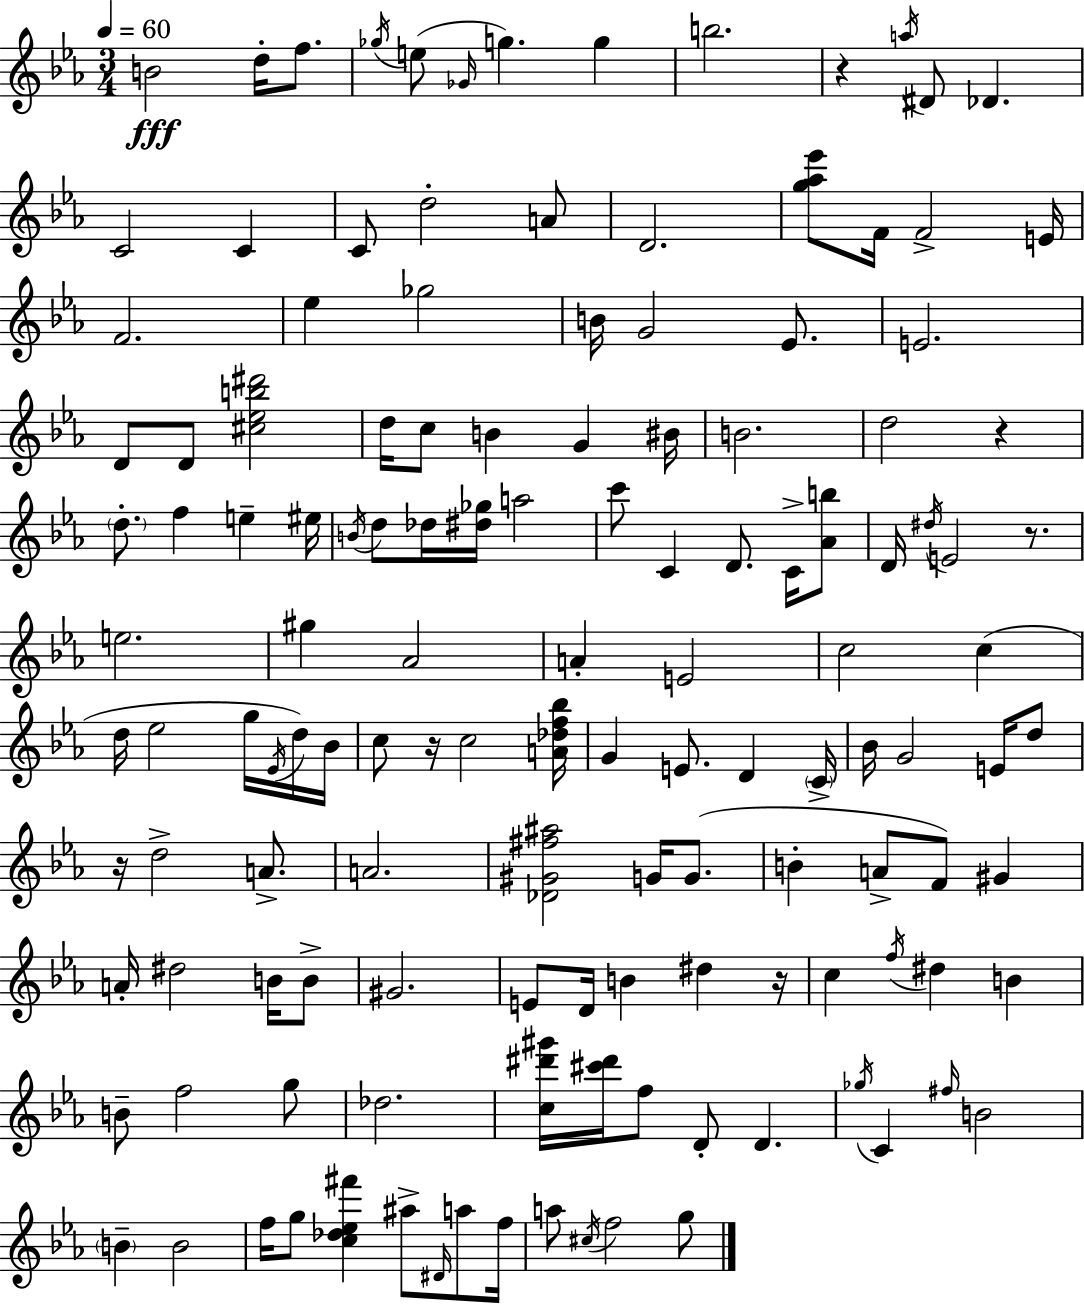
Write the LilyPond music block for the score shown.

{
  \clef treble
  \numericTimeSignature
  \time 3/4
  \key ees \major
  \tempo 4 = 60
  b'2\fff d''16-. f''8. | \acciaccatura { ges''16 } e''8( \grace { ges'16 } g''4.) g''4 | b''2. | r4 \acciaccatura { a''16 } dis'8 des'4. | \break c'2 c'4 | c'8 d''2-. a'8 | d'2. | <g'' aes'' ees'''>8 f'16 f'2-> e'16 | \break f'2. | ees''4 ges''2 | b'16 g'2 ees'8. | e'2. | \break d'8 d'8 <cis'' ees'' b'' dis'''>2 | d''16 c''8 b'4 g'4 bis'16 | b'2. | d''2 r4 | \break \parenthesize d''8.-. f''4 e''4-- eis''16 | \acciaccatura { b'16 } d''8 des''16 <dis'' ges''>16 a''2 | c'''8 c'4 d'8. c'16-> <aes' b''>8 | d'16 \acciaccatura { dis''16 } e'2 r8. | \break e''2. | gis''4 aes'2 | a'4-. e'2 | c''2 c''4( | \break d''16 ees''2 g''16 \acciaccatura { ees'16 } d''16) bes'16 | c''8 r16 c''2 <a' des'' f'' bes''>16 | g'4 e'8. d'4 \parenthesize c'16-> | bes'16 g'2 e'16 d''8 | \break r16 d''2-> a'8.-> | a'2. | <des' gis' fis'' ais''>2 g'16 g'8.( | b'4-. a'8-> f'8) gis'4 | \break a'16-. dis''2 b'16 b'8-> | gis'2. | e'8 d'16 b'4 dis''4 r16 | c''4 \acciaccatura { f''16 } dis''4 b'4 | \break b'8-- f''2 g''8 | des''2. | <c'' dis''' gis'''>16 <cis''' dis'''>16 f''8 d'8-. d'4. | \acciaccatura { ges''16 } c'4 \grace { fis''16 } b'2 | \break \parenthesize b'4-- b'2 | f''16 g''8 <c'' des'' ees'' fis'''>4 ais''8-> \grace { dis'16 } a''8 f''16 | a''8 \acciaccatura { cis''16 } f''2 g''8 | \bar "|."
}